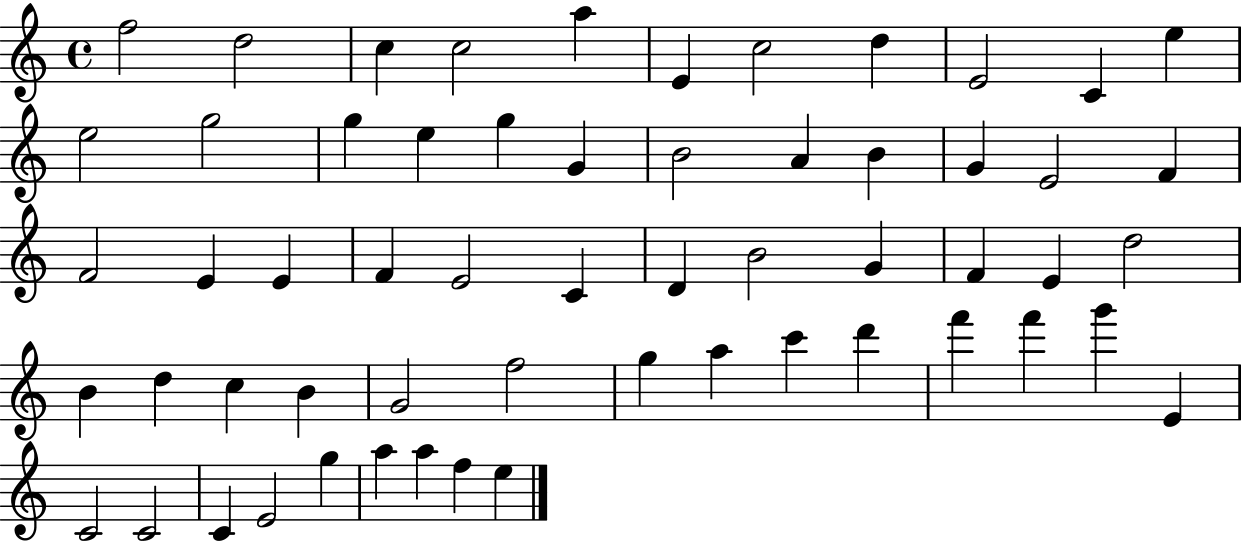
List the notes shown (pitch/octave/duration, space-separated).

F5/h D5/h C5/q C5/h A5/q E4/q C5/h D5/q E4/h C4/q E5/q E5/h G5/h G5/q E5/q G5/q G4/q B4/h A4/q B4/q G4/q E4/h F4/q F4/h E4/q E4/q F4/q E4/h C4/q D4/q B4/h G4/q F4/q E4/q D5/h B4/q D5/q C5/q B4/q G4/h F5/h G5/q A5/q C6/q D6/q F6/q F6/q G6/q E4/q C4/h C4/h C4/q E4/h G5/q A5/q A5/q F5/q E5/q